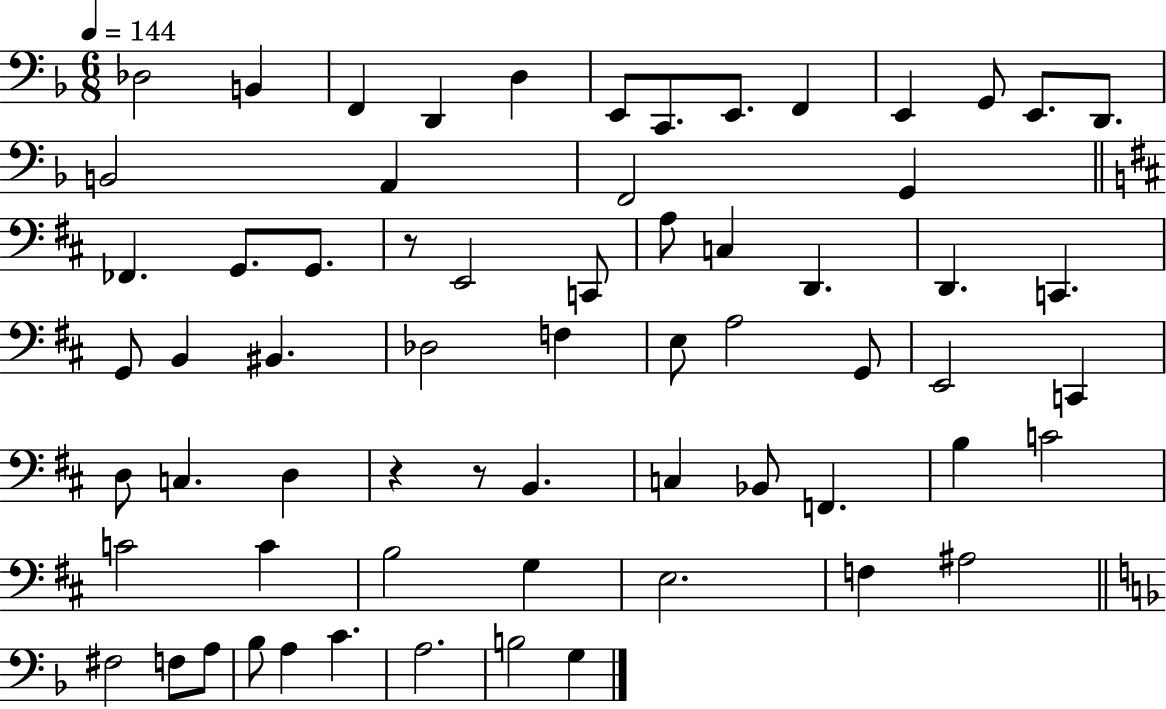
Db3/h B2/q F2/q D2/q D3/q E2/e C2/e. E2/e. F2/q E2/q G2/e E2/e. D2/e. B2/h A2/q F2/h G2/q Fb2/q. G2/e. G2/e. R/e E2/h C2/e A3/e C3/q D2/q. D2/q. C2/q. G2/e B2/q B#2/q. Db3/h F3/q E3/e A3/h G2/e E2/h C2/q D3/e C3/q. D3/q R/q R/e B2/q. C3/q Bb2/e F2/q. B3/q C4/h C4/h C4/q B3/h G3/q E3/h. F3/q A#3/h F#3/h F3/e A3/e Bb3/e A3/q C4/q. A3/h. B3/h G3/q